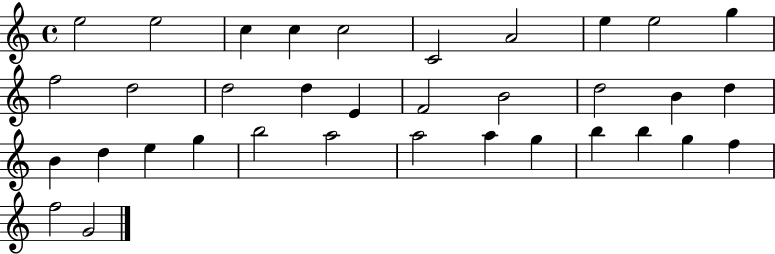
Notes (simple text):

E5/h E5/h C5/q C5/q C5/h C4/h A4/h E5/q E5/h G5/q F5/h D5/h D5/h D5/q E4/q F4/h B4/h D5/h B4/q D5/q B4/q D5/q E5/q G5/q B5/h A5/h A5/h A5/q G5/q B5/q B5/q G5/q F5/q F5/h G4/h